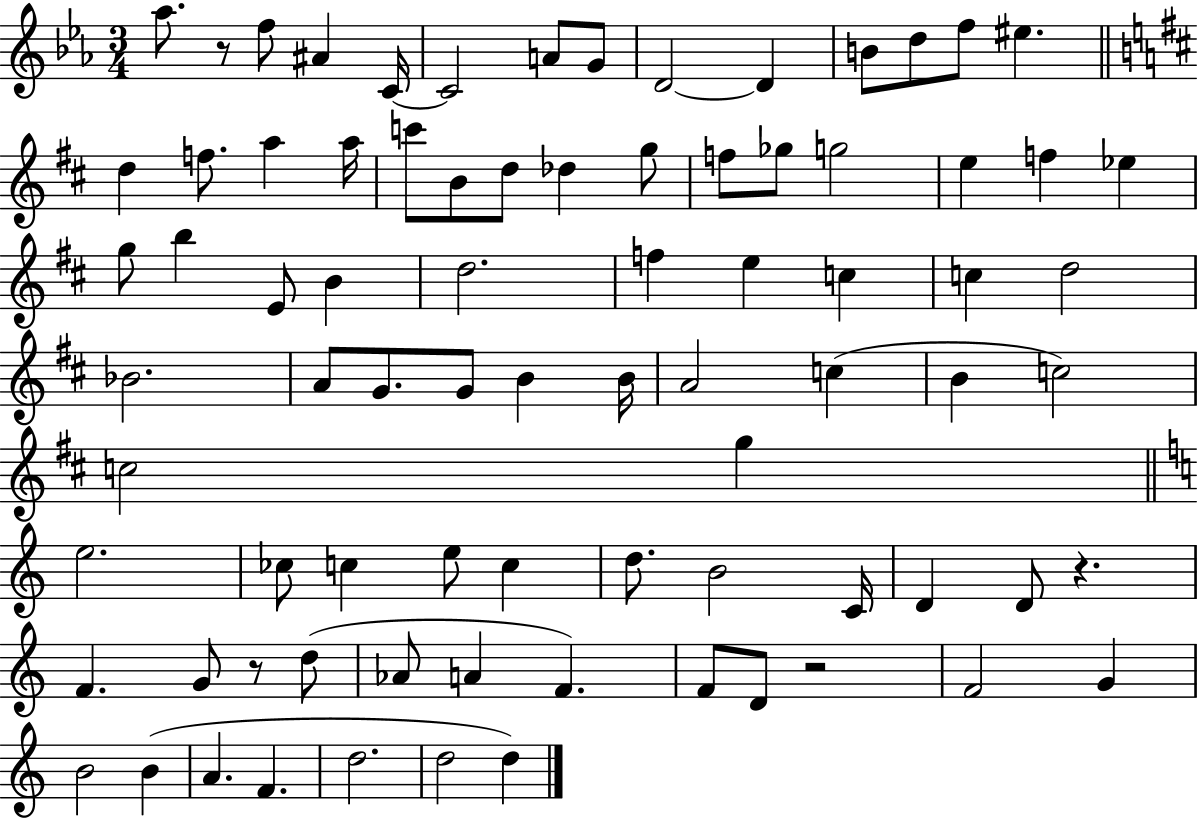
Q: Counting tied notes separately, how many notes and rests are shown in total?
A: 81